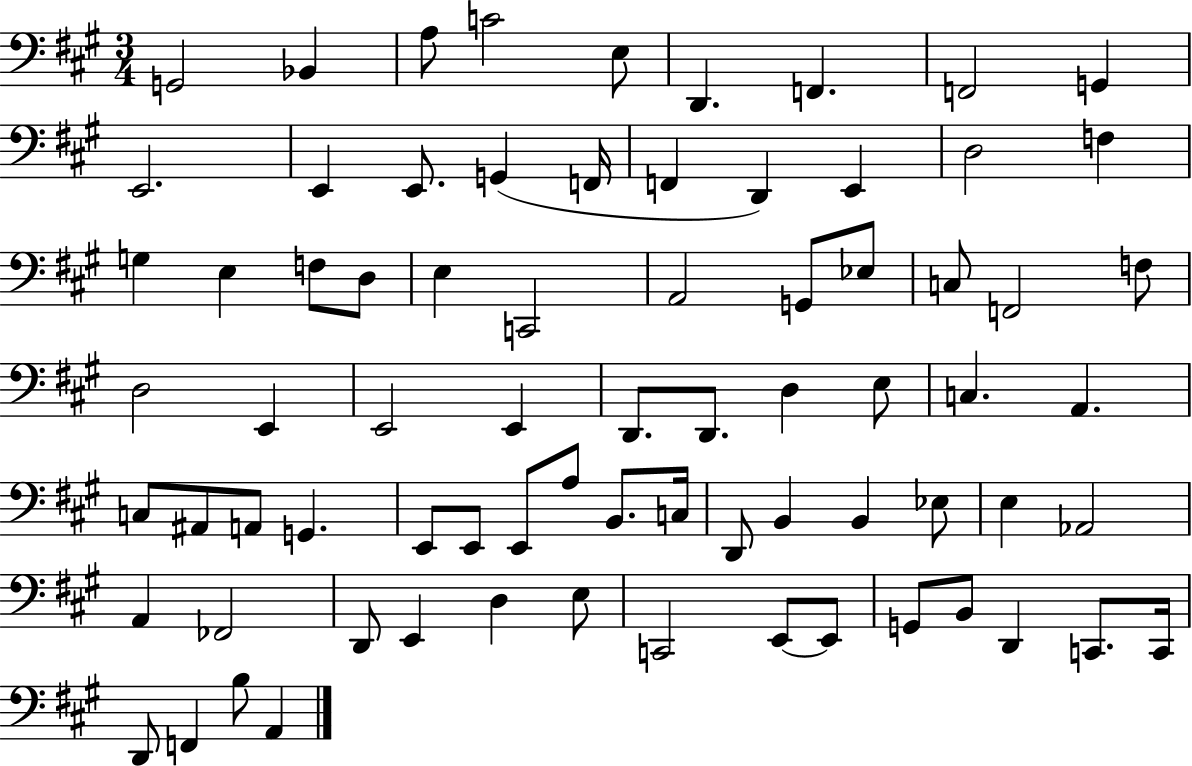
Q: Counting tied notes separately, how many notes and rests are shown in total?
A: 75